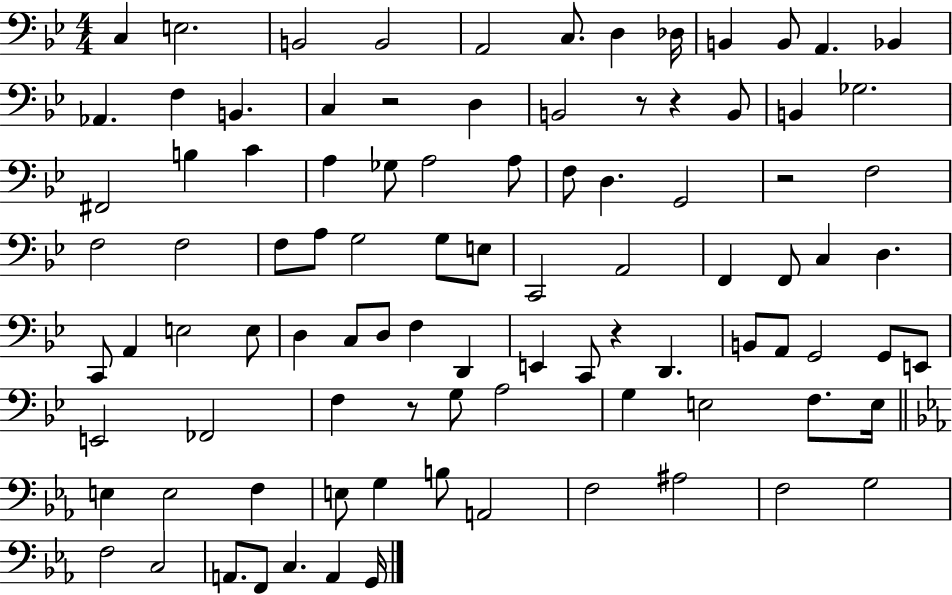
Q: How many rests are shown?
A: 6